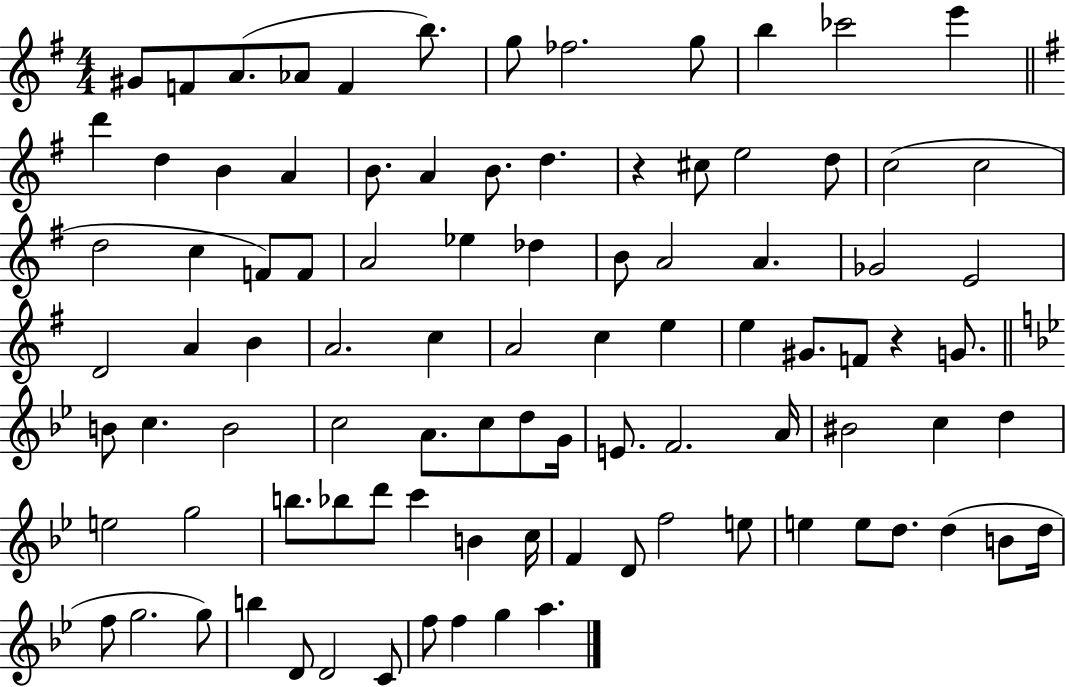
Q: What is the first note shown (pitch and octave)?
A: G#4